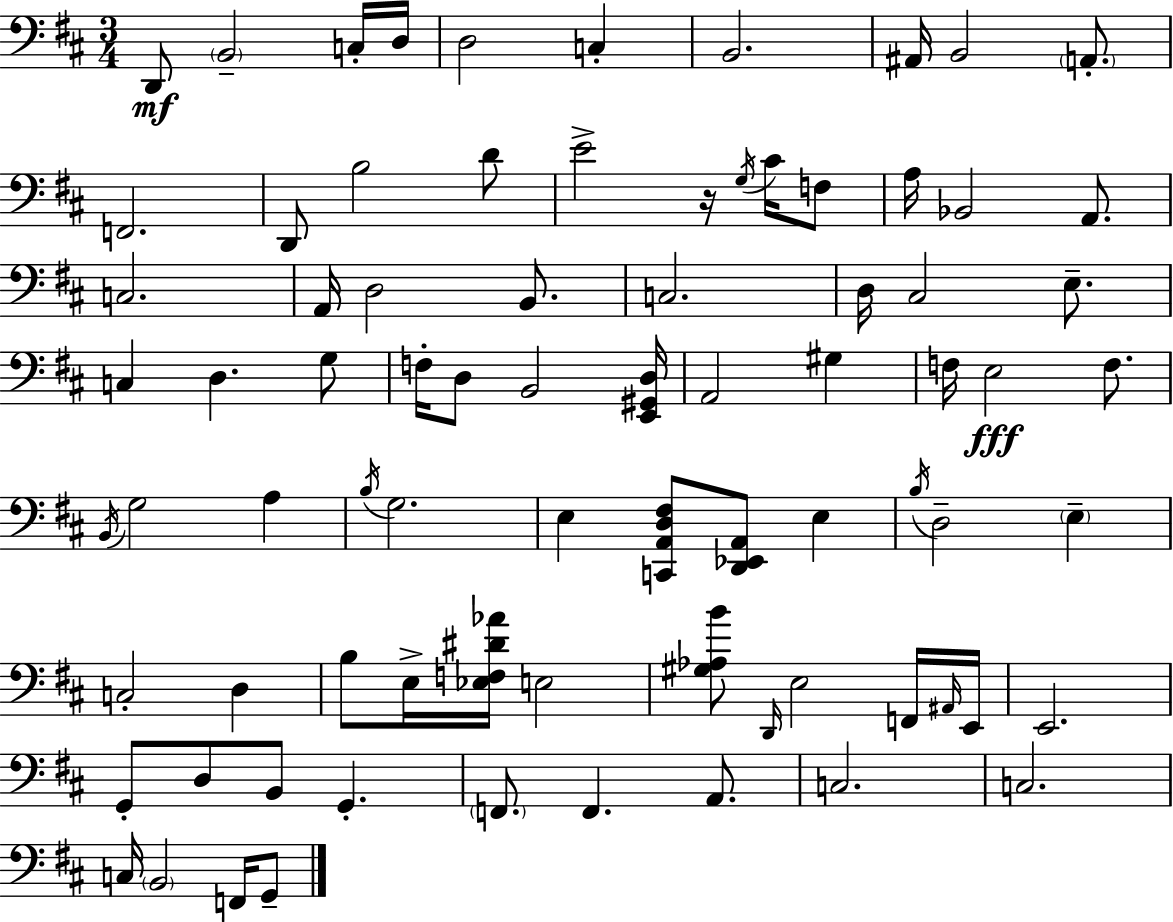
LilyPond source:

{
  \clef bass
  \numericTimeSignature
  \time 3/4
  \key d \major
  d,8\mf \parenthesize b,2-- c16-. d16 | d2 c4-. | b,2. | ais,16 b,2 \parenthesize a,8.-. | \break f,2. | d,8 b2 d'8 | e'2-> r16 \acciaccatura { g16 } cis'16 f8 | a16 bes,2 a,8. | \break c2. | a,16 d2 b,8. | c2. | d16 cis2 e8.-- | \break c4 d4. g8 | f16-. d8 b,2 <e, gis, d>16 | a,2 gis4 | f16 e2\fff f8. | \break \acciaccatura { b,16 } g2 a4 | \acciaccatura { b16 } g2. | e4 <c, a, d fis>8 <d, ees, a,>8 e4 | \acciaccatura { b16 } d2-- \parenthesize e4-- | \break c2-. d4 | b8 e16-> <ees f dis' aes'>16 e2 | <gis aes b'>8 \grace { d,16 } e2 f,16 \grace { ais,16 } e,16 | e,2. | \break g,8-. d8 b,8 g,4.-. | \parenthesize f,8. f,4. a,8. | c2. | c2. | \break c16 \parenthesize b,2 f,16 g,8-- | \bar "|."
}